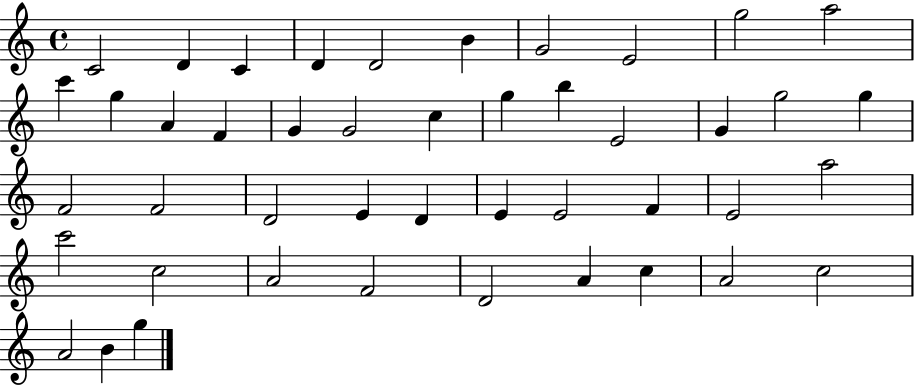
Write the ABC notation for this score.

X:1
T:
M:C
L:1/8
K:C
C4 D2 C2 | D2 D4 B2 | G4 E4 | g4 a4 |
c'2 g2 A2 F2 | G2 G4 c2 | g2 b2 E4 | G2 g4 g2 |
F4 F4 | D4 E2 D2 | E2 E4 F2 | E4 a4 |
c'4 c4 | A4 F4 | D4 A2 c2 | A4 c4 |
A4 B2 g2 |]